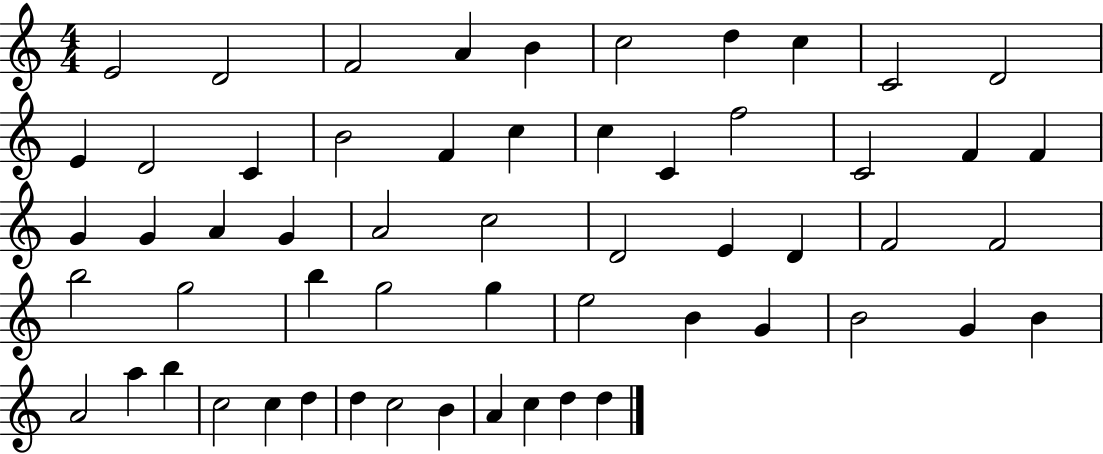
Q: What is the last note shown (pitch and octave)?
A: D5